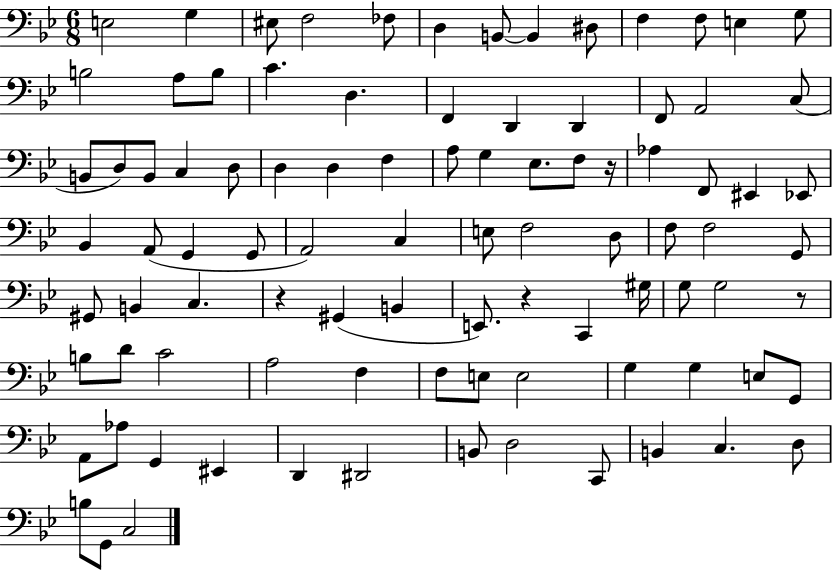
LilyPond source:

{
  \clef bass
  \numericTimeSignature
  \time 6/8
  \key bes \major
  e2 g4 | eis8 f2 fes8 | d4 b,8~ b,4 dis8 | f4 f8 e4 g8 | \break b2 a8 b8 | c'4. d4. | f,4 d,4 d,4 | f,8 a,2 c8( | \break b,8 d8) b,8 c4 d8 | d4 d4 f4 | a8 g4 ees8. f8 r16 | aes4 f,8 eis,4 ees,8 | \break bes,4 a,8( g,4 g,8 | a,2) c4 | e8 f2 d8 | f8 f2 g,8 | \break gis,8 b,4 c4. | r4 gis,4( b,4 | e,8.) r4 c,4 gis16 | g8 g2 r8 | \break b8 d'8 c'2 | a2 f4 | f8 e8 e2 | g4 g4 e8 g,8 | \break a,8 aes8 g,4 eis,4 | d,4 dis,2 | b,8 d2 c,8 | b,4 c4. d8 | \break b8 g,8 c2 | \bar "|."
}